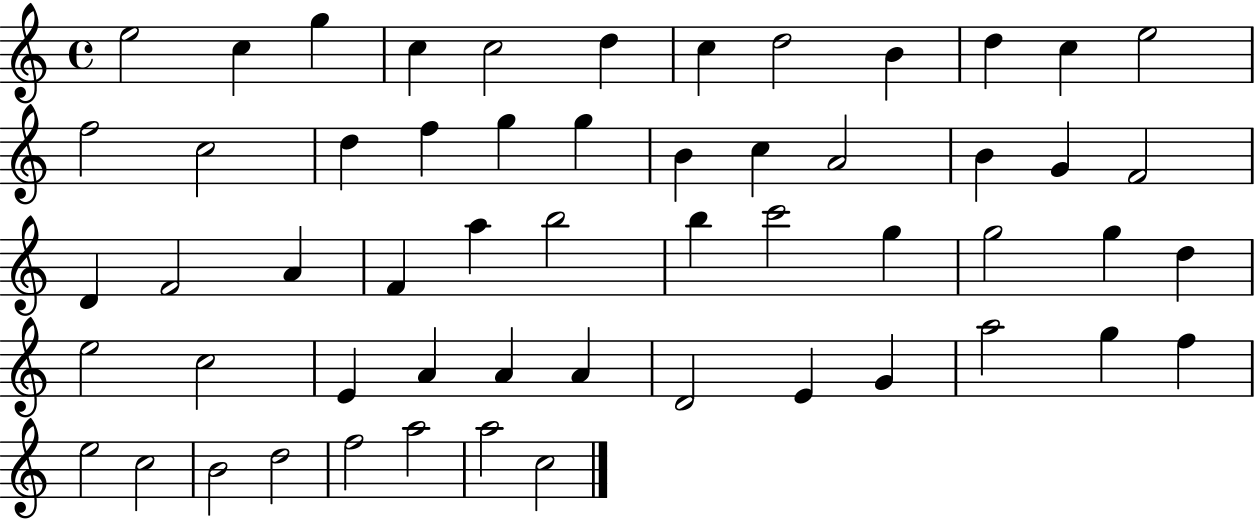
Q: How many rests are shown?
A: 0